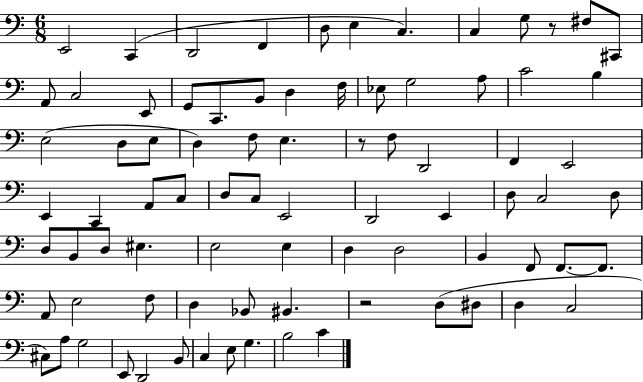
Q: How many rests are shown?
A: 3